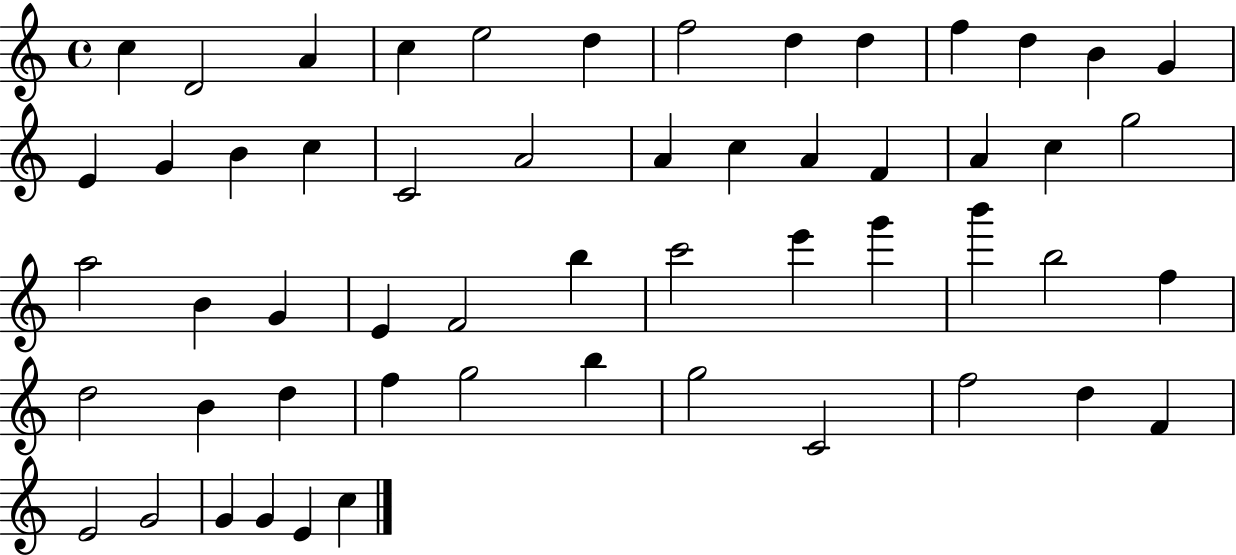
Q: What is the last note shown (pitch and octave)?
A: C5